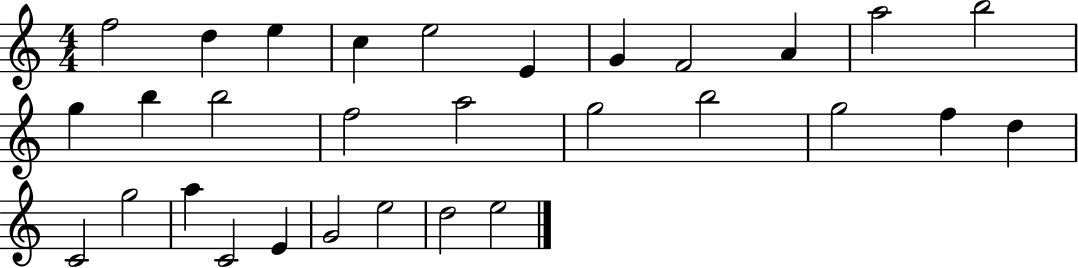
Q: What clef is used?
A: treble